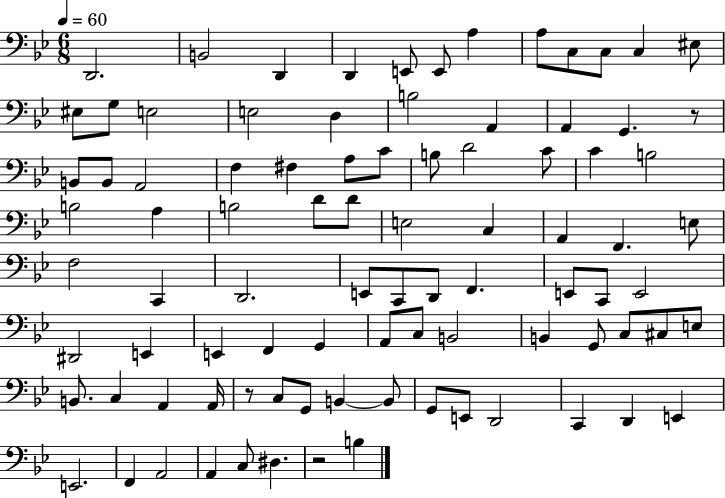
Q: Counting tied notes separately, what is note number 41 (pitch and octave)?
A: A2